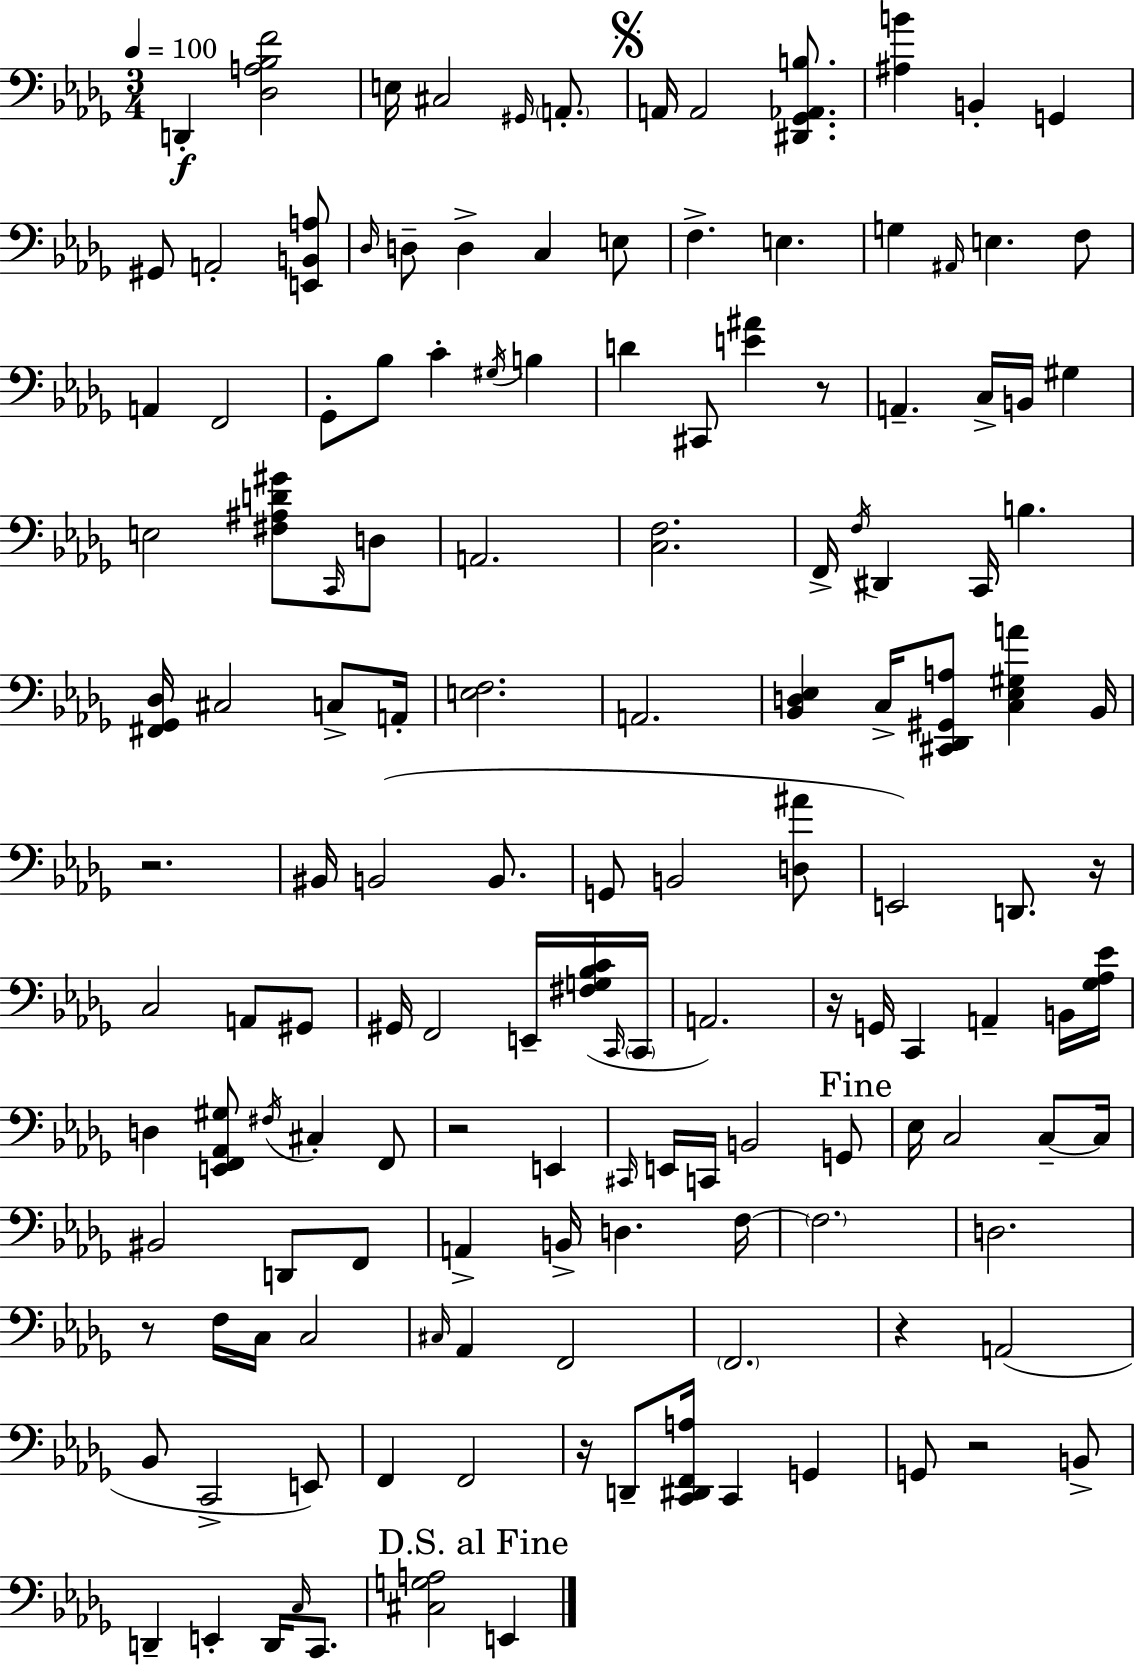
D2/q [Db3,A3,Bb3,F4]/h E3/s C#3/h {G#2/s} A2/e. A2/s A2/h [D#2,Gb2,Ab2,B3]/e. [A#3,B4]/q B2/q G2/q G#2/e A2/h [E2,B2,A3]/e {Db3/s} D3/e D3/q C3/q E3/e F3/q. E3/q. G3/q {A#2/s} E3/q. F3/e A2/q F2/h Gb2/e Bb3/e C4/q {G#3/s} B3/q D4/q C#2/e [E4,A#4]/q R/e A2/q. C3/s B2/s G#3/q E3/h [F#3,A#3,D4,G#4]/e {C2/s} D3/e A2/h. [C3,F3]/h. F2/s {F3/s} D#2/q C2/s B3/q. [F#2,Gb2,Db3]/s C#3/h C3/e A2/s [E3,F3]/h. A2/h. [Bb2,D3,Eb3]/q C3/s [C#2,Db2,G#2,A3]/e [C3,Eb3,G#3,A4]/q Bb2/s R/h. B#2/s B2/h B2/e. G2/e B2/h [D3,A#4]/e E2/h D2/e. R/s C3/h A2/e G#2/e G#2/s F2/h E2/s [F#3,G3,Bb3,C4]/s {C2/s} C2/s A2/h. R/s G2/s C2/q A2/q B2/s [Gb3,Ab3,Eb4]/s D3/q [E2,F2,Ab2,G#3]/e {F#3/s} C#3/q F2/e R/h E2/q {C#2/s} E2/s C2/s B2/h G2/e Eb3/s C3/h C3/e C3/s B#2/h D2/e F2/e A2/q B2/s D3/q. F3/s F3/h. D3/h. R/e F3/s C3/s C3/h {C#3/s} Ab2/q F2/h F2/h. R/q A2/h Bb2/e C2/h E2/e F2/q F2/h R/s D2/e [C2,D#2,F2,A3]/s C2/q G2/q G2/e R/h B2/e D2/q E2/q D2/s {C3/s} C2/e. [C#3,G3,A3]/h E2/q